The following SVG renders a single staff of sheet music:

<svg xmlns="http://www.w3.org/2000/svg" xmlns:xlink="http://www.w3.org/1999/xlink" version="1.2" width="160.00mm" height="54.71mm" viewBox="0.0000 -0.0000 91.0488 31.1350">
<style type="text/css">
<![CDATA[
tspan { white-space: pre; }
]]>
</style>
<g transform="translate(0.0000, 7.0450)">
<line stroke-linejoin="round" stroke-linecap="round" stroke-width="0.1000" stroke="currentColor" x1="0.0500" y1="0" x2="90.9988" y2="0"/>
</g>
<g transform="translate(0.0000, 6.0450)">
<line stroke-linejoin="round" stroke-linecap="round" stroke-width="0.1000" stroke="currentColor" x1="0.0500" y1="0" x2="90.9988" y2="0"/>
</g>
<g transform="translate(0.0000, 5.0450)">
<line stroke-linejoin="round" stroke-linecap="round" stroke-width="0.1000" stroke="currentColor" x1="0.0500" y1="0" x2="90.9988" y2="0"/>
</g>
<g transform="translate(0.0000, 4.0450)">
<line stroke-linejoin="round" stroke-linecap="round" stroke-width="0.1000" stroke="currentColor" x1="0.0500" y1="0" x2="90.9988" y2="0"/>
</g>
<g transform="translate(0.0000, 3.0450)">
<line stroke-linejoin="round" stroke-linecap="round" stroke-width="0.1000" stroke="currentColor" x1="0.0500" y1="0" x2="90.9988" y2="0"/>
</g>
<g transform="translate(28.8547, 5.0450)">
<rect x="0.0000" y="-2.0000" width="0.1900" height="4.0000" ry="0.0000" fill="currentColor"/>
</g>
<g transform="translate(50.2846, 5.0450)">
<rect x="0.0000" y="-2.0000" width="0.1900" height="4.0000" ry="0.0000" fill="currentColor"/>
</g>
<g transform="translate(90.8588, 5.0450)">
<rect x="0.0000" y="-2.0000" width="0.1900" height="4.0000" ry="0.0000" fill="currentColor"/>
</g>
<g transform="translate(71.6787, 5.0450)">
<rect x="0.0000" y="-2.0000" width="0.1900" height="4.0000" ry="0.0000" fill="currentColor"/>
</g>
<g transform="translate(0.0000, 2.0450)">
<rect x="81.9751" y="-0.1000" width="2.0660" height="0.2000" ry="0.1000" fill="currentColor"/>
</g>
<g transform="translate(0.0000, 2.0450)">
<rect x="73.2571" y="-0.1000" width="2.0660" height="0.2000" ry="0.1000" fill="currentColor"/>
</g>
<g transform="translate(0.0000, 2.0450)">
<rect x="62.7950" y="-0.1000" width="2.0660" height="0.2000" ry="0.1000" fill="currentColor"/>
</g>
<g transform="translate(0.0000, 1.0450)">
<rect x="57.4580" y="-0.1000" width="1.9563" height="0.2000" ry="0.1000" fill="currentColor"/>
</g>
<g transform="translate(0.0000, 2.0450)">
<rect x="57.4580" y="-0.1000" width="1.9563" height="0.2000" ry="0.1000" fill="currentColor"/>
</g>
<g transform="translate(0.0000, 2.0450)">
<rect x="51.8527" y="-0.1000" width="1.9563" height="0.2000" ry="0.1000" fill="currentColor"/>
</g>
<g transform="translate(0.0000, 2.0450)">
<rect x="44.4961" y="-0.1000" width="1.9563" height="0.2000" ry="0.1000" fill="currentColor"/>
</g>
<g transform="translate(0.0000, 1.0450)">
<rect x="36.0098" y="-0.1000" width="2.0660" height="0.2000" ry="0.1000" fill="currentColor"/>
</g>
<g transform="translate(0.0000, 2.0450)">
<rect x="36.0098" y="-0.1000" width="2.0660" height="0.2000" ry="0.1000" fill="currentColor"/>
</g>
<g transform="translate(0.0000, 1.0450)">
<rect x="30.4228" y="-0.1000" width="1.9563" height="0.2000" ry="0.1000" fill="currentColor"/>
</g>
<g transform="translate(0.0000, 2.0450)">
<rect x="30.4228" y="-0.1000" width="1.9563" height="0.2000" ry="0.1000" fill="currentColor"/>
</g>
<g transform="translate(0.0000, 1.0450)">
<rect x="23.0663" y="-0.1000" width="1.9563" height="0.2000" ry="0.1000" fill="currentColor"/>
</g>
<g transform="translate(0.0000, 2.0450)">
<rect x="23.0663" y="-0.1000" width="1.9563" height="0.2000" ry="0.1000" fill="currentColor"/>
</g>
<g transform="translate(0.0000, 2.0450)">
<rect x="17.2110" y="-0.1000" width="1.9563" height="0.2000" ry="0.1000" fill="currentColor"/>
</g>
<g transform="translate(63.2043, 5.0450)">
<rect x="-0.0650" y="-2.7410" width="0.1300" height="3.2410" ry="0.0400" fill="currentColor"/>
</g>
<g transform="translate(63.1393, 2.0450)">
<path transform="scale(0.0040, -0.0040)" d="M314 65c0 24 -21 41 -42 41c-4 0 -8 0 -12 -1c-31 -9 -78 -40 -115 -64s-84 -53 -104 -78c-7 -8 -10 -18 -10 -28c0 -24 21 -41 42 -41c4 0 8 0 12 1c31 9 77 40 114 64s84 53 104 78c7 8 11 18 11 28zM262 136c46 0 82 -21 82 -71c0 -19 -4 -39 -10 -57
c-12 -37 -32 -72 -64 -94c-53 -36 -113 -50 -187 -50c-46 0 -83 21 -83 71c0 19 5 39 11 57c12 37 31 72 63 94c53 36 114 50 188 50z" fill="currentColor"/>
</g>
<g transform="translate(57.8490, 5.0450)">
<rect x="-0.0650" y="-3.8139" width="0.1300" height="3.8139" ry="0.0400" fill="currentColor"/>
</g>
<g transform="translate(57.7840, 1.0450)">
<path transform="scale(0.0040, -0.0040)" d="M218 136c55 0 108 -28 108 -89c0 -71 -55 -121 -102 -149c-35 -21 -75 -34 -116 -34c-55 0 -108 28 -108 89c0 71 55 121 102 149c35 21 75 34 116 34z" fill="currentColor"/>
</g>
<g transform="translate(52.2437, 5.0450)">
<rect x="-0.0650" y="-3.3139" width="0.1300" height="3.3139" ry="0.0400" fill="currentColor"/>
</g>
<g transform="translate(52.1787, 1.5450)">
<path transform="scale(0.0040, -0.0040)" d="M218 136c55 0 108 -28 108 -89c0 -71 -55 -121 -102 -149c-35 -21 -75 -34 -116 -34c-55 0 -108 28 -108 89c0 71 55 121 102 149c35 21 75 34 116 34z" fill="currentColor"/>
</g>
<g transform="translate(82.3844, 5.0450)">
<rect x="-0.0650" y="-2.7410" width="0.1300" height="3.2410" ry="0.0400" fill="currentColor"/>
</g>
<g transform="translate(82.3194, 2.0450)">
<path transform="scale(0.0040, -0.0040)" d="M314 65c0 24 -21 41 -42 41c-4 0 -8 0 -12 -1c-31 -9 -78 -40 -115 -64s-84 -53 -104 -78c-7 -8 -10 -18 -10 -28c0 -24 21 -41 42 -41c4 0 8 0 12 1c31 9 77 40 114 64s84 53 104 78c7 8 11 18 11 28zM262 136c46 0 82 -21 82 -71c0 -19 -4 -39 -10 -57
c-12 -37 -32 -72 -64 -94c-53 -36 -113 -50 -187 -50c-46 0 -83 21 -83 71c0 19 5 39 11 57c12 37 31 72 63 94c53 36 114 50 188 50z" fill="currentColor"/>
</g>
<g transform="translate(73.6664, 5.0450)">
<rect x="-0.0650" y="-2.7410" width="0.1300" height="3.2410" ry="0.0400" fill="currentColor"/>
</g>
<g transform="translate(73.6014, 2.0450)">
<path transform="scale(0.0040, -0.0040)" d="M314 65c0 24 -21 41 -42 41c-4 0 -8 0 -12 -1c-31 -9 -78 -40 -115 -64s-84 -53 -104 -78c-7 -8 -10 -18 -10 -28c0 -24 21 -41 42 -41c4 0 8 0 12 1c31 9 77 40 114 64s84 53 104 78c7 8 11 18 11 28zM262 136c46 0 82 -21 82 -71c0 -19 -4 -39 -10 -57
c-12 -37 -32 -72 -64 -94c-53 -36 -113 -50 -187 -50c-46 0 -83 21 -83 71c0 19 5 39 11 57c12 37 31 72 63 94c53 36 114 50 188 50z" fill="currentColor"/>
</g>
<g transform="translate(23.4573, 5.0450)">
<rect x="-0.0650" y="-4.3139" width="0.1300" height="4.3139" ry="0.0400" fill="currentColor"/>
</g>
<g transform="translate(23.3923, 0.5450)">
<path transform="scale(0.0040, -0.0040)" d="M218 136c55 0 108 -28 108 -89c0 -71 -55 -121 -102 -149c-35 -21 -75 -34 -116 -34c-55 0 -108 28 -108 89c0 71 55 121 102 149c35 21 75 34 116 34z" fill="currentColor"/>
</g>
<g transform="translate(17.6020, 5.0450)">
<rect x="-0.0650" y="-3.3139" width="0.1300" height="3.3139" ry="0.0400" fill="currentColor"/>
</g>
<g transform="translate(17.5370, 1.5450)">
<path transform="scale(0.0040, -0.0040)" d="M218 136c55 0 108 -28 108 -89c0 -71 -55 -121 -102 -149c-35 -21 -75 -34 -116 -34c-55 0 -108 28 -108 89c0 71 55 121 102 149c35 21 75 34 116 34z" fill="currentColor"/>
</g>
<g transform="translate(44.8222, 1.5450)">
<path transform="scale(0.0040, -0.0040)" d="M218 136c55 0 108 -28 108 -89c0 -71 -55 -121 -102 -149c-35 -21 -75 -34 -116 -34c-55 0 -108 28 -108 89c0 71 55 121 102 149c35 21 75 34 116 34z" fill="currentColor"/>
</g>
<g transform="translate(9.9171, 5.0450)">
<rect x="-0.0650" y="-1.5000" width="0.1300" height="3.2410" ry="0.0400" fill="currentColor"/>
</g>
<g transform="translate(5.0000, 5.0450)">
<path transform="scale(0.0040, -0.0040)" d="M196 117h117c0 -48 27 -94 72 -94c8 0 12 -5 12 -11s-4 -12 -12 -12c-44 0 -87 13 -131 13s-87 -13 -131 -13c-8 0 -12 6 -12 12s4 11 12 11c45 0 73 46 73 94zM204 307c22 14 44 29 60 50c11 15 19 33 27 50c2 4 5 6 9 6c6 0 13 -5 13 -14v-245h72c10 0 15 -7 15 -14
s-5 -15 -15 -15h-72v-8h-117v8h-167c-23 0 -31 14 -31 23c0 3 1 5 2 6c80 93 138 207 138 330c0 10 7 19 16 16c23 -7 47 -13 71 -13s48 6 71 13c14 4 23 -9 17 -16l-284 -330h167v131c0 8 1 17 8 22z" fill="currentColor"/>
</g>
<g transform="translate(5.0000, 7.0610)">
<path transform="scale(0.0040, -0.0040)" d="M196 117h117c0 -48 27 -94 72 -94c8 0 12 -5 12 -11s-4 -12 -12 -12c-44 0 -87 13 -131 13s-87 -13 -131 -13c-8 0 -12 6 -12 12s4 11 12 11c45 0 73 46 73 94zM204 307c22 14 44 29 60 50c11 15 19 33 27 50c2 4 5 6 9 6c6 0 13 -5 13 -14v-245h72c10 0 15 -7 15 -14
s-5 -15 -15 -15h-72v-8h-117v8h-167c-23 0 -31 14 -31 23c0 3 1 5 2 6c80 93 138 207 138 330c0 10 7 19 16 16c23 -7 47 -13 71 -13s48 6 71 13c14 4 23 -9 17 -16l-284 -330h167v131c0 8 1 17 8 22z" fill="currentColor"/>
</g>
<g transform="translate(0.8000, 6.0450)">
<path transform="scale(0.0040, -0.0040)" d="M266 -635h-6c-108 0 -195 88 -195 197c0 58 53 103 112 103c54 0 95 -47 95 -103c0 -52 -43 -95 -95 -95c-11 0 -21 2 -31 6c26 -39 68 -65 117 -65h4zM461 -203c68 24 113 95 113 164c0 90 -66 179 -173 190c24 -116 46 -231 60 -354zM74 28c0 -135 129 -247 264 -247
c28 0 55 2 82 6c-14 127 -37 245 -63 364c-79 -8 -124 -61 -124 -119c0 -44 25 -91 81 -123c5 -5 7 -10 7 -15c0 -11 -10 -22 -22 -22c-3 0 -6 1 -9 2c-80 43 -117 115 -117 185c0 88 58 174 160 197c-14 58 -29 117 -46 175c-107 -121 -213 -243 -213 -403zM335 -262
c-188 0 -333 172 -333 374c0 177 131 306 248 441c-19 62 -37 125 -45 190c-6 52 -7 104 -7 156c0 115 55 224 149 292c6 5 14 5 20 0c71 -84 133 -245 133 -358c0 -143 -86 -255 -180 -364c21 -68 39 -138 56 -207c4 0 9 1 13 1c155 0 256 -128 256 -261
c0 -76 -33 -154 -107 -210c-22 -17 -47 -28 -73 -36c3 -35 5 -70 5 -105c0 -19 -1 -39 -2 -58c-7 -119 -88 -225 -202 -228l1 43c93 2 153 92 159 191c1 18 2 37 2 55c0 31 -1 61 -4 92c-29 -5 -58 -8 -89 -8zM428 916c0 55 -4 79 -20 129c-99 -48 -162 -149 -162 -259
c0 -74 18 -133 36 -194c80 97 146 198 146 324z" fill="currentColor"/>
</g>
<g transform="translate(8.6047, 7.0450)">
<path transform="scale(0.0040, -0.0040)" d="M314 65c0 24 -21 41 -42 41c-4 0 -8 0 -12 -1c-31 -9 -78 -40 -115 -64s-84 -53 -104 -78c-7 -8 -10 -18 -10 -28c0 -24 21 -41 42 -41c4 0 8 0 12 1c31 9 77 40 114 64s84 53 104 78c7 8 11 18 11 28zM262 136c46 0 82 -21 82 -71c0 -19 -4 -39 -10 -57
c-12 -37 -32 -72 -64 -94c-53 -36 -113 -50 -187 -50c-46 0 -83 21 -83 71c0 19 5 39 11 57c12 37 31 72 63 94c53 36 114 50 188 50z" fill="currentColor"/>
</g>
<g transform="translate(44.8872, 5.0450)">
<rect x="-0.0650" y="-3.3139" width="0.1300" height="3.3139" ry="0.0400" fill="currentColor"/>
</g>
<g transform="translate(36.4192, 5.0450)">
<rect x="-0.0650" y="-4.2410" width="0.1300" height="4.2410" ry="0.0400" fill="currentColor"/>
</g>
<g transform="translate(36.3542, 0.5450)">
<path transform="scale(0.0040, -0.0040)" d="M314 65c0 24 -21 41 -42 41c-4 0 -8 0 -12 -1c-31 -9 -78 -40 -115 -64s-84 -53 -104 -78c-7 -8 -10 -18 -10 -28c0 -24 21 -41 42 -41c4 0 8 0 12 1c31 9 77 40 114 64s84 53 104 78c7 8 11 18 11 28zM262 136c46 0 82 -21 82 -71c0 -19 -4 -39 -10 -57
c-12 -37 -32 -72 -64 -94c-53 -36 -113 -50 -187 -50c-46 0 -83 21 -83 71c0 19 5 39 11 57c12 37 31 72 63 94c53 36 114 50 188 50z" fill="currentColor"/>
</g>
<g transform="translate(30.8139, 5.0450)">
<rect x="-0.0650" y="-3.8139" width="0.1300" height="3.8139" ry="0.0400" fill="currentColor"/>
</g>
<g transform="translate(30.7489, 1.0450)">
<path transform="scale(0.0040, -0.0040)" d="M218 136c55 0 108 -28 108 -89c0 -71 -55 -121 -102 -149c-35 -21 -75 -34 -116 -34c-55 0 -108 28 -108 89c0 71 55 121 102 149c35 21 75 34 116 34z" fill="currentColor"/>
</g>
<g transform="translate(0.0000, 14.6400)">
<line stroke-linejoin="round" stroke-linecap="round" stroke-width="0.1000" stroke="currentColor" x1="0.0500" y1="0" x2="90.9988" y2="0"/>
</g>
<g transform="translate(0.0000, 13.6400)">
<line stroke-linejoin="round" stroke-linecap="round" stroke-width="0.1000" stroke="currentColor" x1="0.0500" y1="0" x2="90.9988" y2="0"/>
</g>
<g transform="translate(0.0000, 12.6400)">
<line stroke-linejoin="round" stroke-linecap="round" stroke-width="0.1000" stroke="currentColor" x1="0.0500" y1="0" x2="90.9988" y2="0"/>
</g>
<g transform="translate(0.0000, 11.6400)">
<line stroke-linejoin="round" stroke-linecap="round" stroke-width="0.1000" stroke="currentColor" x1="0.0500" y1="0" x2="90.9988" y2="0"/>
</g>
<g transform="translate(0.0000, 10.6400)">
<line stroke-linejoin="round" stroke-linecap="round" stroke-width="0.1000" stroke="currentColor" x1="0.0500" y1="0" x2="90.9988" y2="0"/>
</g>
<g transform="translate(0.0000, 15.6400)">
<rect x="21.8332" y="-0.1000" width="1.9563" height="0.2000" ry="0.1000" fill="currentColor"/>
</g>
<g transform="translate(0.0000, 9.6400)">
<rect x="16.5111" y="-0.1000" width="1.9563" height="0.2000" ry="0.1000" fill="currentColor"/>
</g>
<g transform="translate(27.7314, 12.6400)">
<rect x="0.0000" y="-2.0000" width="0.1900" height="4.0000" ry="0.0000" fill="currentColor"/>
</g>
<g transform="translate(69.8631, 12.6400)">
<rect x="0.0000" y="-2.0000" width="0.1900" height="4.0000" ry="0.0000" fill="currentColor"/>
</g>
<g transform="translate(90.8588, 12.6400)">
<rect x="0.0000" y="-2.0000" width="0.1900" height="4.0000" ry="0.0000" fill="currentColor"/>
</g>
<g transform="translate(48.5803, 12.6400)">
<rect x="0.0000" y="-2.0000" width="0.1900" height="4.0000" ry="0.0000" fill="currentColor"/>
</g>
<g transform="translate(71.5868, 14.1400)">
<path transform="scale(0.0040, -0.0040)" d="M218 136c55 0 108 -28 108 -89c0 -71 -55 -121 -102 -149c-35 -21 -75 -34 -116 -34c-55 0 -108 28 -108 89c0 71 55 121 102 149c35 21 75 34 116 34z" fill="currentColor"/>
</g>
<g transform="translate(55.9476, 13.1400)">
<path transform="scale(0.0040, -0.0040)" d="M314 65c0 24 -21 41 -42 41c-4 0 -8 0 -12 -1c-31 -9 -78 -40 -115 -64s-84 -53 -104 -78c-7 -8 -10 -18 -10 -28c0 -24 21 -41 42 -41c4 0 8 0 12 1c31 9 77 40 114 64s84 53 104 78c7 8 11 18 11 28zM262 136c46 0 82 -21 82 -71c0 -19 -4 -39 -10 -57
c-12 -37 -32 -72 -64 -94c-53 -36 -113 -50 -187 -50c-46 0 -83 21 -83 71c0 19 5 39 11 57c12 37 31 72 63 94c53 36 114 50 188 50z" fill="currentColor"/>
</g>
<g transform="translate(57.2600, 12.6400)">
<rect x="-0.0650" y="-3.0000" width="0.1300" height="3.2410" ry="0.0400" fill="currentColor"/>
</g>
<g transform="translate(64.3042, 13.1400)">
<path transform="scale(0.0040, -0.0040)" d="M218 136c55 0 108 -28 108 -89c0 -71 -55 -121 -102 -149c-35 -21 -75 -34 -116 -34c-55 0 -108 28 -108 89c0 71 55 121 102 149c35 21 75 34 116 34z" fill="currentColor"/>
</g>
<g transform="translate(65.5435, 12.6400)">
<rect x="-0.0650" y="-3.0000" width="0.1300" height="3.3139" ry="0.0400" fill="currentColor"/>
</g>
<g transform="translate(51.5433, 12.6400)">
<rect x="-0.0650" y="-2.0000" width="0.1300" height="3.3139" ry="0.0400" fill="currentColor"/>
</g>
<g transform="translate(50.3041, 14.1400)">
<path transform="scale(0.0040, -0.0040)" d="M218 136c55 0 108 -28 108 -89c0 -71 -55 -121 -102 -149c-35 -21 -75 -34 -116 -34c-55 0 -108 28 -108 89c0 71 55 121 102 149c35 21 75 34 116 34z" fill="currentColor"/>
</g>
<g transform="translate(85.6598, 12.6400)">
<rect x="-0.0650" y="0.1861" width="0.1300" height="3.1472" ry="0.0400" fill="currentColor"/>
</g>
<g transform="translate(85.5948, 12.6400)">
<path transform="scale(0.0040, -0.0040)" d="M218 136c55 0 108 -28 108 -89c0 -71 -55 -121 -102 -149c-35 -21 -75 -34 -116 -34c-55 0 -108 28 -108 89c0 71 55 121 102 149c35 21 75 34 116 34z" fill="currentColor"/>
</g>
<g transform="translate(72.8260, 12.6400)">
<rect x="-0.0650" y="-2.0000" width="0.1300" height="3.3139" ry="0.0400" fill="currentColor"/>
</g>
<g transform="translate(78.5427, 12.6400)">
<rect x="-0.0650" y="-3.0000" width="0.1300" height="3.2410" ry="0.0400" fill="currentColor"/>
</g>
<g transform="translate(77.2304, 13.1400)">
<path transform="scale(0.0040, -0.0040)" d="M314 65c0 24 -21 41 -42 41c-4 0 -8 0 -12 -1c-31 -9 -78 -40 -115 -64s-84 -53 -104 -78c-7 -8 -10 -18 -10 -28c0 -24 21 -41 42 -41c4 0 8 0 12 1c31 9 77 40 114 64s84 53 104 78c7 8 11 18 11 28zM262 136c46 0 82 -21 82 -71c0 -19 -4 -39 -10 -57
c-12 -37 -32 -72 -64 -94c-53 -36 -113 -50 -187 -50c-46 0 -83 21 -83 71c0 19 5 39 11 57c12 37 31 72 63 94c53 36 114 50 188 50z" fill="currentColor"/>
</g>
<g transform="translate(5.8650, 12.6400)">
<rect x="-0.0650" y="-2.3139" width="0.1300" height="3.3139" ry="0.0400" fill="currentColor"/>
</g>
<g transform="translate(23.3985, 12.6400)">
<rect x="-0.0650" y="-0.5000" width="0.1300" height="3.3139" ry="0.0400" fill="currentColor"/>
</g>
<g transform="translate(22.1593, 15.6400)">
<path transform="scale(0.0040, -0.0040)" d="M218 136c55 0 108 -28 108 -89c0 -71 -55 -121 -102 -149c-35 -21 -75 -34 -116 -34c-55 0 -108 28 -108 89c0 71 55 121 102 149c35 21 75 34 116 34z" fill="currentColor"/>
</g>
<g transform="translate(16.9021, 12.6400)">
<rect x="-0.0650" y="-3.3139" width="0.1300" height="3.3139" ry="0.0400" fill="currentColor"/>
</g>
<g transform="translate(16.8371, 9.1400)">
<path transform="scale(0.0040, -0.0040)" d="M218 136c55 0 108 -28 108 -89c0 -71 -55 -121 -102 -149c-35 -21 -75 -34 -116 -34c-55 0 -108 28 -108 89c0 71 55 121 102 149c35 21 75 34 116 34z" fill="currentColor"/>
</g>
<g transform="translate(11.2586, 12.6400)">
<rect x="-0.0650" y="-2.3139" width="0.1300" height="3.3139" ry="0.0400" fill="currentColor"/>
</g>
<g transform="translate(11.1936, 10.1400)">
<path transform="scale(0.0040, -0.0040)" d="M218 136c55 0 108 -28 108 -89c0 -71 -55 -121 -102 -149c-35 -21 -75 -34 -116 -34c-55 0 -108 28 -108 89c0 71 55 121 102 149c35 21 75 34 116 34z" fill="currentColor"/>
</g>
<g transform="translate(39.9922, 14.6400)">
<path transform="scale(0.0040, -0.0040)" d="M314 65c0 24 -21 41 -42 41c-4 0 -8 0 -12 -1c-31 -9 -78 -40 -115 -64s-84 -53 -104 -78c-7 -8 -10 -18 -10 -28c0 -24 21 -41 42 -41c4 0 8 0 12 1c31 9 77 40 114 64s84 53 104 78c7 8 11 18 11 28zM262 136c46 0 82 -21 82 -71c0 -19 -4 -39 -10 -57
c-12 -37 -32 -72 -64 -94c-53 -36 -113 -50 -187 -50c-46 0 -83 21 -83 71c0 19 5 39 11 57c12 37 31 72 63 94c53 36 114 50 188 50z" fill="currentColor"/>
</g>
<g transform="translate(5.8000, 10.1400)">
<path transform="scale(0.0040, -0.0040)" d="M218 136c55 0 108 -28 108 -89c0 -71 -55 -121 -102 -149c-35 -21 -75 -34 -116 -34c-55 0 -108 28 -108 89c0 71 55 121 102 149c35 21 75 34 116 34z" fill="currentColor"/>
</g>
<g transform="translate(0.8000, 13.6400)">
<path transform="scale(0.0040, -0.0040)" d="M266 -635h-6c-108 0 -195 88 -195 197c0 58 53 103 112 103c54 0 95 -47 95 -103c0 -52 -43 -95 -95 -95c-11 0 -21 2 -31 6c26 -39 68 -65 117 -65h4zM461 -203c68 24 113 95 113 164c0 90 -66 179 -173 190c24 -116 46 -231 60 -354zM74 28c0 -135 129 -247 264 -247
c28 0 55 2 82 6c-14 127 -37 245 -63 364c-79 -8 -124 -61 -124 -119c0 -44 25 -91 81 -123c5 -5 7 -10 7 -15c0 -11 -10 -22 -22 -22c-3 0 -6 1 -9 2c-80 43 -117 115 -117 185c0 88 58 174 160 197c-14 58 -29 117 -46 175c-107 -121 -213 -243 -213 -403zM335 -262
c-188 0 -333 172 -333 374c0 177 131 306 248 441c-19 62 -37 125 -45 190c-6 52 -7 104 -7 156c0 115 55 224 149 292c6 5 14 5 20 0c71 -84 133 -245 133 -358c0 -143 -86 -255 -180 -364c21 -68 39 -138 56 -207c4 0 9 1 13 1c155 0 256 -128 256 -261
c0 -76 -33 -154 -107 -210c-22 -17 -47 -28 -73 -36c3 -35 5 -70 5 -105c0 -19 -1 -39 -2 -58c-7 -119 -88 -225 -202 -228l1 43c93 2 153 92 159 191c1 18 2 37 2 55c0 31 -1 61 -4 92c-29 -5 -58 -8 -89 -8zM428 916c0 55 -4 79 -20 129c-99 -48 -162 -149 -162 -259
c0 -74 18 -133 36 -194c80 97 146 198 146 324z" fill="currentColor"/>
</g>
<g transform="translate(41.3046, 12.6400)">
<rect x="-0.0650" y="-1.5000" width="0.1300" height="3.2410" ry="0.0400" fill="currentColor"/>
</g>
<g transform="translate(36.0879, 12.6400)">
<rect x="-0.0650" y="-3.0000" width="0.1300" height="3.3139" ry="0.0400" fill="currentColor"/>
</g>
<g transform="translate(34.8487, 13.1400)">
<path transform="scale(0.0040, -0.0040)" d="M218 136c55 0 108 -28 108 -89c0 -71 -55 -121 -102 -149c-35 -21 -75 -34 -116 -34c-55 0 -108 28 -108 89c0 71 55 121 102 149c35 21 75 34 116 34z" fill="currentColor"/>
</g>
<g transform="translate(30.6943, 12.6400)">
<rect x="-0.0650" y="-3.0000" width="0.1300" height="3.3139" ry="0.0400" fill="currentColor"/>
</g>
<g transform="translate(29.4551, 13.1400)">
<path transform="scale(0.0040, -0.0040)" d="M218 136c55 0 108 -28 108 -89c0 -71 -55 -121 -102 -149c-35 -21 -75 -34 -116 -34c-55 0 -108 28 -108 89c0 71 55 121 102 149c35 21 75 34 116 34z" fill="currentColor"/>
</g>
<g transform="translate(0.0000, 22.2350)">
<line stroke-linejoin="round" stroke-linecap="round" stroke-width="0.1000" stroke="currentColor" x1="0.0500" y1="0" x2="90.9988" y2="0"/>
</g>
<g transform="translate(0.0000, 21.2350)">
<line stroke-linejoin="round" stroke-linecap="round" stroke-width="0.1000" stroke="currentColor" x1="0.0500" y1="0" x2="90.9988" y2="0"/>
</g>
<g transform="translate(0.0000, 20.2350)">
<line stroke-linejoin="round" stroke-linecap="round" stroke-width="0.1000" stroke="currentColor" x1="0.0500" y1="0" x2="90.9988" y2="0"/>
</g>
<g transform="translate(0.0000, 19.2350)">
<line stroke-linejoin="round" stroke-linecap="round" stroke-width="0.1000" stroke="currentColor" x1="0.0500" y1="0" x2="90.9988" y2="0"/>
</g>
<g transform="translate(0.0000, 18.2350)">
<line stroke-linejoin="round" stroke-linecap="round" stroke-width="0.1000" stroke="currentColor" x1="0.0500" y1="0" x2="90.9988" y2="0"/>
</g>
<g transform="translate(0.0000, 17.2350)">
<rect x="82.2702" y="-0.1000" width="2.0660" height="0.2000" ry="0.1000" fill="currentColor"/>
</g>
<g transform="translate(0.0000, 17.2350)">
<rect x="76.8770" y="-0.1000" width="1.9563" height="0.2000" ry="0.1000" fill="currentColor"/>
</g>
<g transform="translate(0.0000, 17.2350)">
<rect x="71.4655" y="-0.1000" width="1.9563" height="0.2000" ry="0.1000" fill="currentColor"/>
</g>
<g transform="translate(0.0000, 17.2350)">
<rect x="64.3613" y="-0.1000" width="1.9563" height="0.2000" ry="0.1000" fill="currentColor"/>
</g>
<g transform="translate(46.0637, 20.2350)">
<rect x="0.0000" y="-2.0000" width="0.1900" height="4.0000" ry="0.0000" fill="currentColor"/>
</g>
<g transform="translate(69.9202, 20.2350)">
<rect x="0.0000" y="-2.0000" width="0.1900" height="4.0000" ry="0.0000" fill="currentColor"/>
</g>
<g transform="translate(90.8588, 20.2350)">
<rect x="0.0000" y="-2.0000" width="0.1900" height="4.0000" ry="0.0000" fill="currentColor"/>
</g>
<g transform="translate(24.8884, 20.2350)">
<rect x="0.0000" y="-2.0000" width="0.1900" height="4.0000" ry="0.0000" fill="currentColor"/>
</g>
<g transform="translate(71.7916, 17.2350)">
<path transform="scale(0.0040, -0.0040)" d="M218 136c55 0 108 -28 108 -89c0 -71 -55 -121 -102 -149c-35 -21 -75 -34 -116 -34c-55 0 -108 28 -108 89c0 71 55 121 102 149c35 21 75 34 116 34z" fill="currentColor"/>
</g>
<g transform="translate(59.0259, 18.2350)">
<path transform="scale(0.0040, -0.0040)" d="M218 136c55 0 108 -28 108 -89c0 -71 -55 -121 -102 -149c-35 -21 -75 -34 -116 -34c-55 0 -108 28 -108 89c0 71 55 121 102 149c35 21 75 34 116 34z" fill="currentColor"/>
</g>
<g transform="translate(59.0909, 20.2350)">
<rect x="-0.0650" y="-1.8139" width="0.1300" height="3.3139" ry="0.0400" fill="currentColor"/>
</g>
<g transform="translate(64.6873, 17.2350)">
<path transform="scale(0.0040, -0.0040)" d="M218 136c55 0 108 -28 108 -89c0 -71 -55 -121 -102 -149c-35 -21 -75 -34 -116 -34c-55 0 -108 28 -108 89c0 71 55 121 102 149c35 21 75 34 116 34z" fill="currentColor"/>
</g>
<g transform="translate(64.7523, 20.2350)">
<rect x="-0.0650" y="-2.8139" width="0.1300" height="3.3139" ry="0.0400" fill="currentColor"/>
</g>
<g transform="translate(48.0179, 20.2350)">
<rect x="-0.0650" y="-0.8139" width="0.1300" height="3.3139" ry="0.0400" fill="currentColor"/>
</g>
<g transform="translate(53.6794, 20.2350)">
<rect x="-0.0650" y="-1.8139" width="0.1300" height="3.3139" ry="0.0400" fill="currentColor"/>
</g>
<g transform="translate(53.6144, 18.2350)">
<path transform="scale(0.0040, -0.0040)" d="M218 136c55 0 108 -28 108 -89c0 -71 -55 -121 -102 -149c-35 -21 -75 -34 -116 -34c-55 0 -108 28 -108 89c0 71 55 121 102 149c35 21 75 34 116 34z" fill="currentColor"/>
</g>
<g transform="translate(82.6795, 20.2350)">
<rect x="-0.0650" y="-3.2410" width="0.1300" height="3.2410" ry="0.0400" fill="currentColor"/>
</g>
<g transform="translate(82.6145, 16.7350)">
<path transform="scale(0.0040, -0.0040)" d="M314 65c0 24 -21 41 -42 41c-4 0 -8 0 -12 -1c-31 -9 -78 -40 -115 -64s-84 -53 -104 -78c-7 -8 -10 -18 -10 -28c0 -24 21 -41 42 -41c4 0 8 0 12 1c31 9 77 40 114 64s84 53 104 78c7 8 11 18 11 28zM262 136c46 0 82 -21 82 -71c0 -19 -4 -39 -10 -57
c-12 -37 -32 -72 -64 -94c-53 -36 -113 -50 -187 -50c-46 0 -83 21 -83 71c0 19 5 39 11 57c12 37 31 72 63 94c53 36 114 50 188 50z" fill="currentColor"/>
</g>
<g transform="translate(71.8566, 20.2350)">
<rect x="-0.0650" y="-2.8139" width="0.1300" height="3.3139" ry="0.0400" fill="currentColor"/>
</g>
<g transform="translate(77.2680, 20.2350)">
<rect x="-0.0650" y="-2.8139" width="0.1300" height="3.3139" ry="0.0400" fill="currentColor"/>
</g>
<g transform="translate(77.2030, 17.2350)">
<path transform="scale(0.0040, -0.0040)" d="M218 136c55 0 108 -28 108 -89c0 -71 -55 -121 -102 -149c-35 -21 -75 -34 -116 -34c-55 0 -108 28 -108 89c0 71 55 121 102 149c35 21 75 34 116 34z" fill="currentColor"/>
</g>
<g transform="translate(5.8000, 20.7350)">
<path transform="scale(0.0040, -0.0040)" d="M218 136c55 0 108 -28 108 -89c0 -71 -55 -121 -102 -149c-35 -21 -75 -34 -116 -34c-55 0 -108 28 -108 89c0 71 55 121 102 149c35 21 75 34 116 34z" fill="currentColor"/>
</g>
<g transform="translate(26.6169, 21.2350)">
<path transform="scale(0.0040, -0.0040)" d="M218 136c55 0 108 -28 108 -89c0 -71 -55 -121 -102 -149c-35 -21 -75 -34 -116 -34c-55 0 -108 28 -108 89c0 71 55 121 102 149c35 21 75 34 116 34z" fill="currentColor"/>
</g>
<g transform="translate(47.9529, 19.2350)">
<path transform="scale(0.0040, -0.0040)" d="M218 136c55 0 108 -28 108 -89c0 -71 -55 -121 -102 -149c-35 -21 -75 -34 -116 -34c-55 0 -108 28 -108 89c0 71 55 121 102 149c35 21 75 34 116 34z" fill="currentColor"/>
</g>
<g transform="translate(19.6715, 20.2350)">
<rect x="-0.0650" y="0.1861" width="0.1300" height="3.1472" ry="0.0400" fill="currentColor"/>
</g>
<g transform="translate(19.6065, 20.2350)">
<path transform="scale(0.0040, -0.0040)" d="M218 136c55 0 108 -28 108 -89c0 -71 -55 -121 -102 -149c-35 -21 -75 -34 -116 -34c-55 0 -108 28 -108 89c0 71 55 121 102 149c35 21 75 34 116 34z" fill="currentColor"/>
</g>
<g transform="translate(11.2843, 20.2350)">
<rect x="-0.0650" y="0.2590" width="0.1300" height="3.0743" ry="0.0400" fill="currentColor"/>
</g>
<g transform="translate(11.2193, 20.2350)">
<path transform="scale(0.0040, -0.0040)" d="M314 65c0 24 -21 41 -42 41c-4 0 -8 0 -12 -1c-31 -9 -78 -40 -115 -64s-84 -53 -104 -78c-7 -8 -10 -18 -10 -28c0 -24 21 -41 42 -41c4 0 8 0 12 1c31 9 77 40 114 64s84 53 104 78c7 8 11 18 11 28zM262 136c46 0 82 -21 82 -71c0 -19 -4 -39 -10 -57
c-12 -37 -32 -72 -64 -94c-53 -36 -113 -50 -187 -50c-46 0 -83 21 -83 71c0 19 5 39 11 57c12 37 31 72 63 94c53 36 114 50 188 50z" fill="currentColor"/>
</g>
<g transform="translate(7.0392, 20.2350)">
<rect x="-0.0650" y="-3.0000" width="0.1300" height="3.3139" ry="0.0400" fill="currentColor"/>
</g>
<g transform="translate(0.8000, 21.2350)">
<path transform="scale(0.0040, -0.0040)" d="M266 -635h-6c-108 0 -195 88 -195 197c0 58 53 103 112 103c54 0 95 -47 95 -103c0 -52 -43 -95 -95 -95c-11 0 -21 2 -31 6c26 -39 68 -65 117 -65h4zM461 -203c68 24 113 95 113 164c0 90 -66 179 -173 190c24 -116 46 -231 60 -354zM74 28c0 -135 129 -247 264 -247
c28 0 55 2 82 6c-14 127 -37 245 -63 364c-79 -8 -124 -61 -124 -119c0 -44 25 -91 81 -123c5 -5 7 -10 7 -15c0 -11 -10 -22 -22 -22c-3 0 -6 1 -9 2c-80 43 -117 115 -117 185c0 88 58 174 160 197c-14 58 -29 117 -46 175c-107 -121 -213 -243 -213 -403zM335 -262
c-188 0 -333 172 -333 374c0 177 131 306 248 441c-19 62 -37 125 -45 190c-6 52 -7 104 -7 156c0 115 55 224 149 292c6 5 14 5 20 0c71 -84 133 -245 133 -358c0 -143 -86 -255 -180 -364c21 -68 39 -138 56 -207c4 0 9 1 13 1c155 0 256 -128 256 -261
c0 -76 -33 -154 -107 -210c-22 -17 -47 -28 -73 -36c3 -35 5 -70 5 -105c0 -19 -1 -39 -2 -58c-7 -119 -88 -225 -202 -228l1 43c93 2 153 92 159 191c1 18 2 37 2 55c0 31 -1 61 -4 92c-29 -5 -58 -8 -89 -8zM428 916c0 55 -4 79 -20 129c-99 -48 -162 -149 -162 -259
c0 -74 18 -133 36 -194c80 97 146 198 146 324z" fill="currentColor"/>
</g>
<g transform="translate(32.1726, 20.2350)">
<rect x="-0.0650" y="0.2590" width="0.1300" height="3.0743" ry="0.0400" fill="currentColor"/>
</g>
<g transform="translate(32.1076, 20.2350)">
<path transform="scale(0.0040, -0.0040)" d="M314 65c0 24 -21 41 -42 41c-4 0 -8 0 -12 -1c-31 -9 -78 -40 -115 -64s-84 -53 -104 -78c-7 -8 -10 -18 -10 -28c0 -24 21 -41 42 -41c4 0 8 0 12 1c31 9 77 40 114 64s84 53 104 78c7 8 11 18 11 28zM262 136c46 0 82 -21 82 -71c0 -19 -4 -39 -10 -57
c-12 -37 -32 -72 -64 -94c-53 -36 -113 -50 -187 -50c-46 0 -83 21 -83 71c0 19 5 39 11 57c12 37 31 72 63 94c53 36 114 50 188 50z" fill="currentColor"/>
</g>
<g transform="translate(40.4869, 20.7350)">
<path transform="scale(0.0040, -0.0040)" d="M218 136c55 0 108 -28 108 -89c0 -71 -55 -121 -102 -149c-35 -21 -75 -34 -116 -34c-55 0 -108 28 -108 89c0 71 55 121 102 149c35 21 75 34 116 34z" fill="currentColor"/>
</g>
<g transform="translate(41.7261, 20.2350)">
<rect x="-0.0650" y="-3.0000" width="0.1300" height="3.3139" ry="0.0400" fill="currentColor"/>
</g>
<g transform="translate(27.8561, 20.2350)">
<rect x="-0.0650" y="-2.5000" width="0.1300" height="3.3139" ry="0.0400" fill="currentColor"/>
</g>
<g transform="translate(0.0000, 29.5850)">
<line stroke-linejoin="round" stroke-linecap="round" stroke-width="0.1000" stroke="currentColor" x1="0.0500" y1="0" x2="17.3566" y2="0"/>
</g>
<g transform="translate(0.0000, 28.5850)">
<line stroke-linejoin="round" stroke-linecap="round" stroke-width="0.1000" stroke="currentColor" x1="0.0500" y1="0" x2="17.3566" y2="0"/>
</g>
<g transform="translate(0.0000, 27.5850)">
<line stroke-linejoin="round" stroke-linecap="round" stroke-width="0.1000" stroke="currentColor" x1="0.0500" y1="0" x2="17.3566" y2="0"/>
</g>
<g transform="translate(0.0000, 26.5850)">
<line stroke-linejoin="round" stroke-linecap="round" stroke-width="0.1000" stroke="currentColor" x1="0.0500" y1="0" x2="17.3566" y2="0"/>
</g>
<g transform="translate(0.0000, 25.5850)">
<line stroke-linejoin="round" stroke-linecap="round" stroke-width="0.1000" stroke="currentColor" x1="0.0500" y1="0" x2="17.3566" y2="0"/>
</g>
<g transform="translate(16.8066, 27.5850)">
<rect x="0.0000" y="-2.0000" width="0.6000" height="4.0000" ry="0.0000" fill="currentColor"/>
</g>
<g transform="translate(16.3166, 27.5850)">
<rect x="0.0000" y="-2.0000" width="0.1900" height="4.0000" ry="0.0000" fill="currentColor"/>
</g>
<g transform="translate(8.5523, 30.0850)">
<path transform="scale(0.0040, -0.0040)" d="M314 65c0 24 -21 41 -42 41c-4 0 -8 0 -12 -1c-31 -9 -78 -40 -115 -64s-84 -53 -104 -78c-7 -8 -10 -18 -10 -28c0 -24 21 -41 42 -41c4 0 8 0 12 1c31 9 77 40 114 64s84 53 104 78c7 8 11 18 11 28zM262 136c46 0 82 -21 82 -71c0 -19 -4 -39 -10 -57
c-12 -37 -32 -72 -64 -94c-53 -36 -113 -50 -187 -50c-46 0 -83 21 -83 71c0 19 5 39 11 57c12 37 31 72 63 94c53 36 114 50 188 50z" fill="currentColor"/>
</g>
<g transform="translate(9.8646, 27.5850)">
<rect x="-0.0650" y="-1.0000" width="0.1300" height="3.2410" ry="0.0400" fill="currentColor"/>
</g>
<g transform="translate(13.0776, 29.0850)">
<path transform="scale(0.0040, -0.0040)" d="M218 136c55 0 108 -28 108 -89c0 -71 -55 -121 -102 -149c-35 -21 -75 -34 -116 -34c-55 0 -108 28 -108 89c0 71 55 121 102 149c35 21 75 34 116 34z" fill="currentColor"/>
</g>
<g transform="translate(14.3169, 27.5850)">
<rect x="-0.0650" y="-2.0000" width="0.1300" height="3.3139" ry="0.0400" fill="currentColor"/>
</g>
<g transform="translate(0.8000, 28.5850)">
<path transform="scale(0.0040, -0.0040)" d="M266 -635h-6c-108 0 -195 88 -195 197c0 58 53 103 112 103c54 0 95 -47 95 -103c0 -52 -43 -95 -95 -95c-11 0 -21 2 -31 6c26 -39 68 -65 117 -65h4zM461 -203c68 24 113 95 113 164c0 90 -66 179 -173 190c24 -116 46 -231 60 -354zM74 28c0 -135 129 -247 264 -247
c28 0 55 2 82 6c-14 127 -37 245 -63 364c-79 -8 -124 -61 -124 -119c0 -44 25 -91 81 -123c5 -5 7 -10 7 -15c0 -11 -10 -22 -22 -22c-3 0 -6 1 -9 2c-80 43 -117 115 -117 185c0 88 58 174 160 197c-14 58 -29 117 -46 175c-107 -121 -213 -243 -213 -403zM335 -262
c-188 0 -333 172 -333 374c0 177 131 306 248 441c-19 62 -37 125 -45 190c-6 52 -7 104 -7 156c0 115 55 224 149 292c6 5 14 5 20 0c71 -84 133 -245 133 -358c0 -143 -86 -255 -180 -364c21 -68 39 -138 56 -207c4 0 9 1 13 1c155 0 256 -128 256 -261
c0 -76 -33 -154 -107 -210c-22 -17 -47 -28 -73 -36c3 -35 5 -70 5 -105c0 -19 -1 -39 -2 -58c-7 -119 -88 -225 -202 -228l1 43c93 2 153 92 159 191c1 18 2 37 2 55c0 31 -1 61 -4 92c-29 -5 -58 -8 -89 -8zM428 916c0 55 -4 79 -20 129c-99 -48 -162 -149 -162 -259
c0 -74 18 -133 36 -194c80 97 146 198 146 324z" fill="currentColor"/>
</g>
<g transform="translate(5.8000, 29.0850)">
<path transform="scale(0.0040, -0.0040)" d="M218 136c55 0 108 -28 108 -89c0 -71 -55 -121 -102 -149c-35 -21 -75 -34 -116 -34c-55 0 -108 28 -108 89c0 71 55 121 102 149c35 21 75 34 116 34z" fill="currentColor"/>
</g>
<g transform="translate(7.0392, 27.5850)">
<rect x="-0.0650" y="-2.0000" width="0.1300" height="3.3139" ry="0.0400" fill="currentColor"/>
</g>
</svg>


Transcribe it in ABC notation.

X:1
T:
M:4/4
L:1/8
K:C
E4 b2 d'2 | c'2 d'4 b2 | b2 c'2 a4 | a4 a4 |
g2 g2 b2 C2 | A2 A2 E4 | F2 A4 A2 | F2 A4 B2 |
A2 B4 B2 | G2 B4 A2 | d2 f2 f2 a2 | a2 a2 b4 |
F2 D4 F2 |]